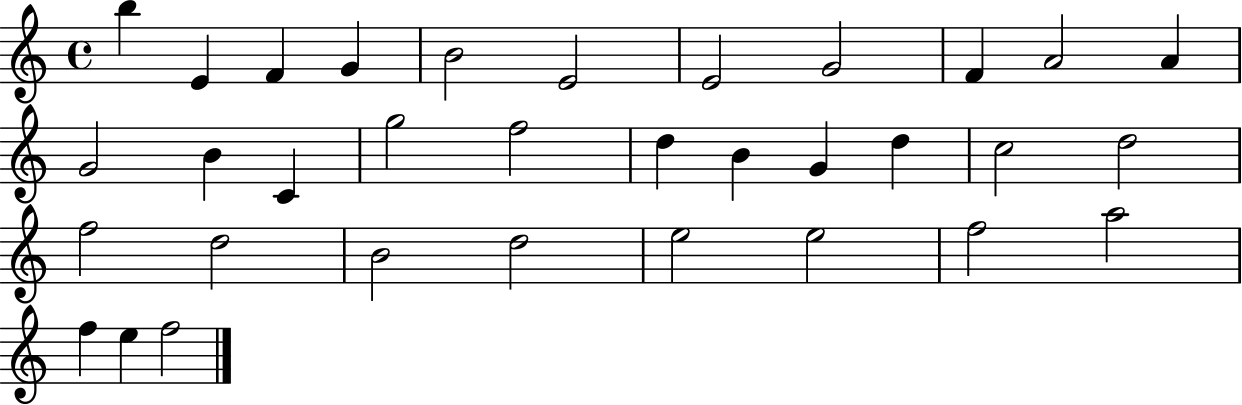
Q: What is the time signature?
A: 4/4